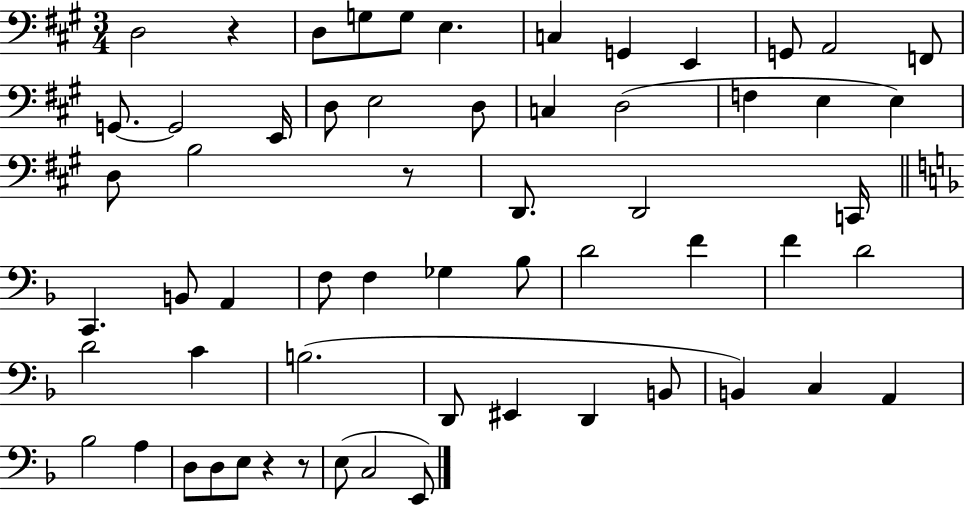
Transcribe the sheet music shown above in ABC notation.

X:1
T:
M:3/4
L:1/8
K:A clef=bass
D,4 z2 | D, =G, =G, E,3 | =C,2 =G,,2 E,,2 | =G,, A,,4 =F,, |
=G,,3/2- =G,,4 E,,/2 | D, E,4 D, | =C,2 (D,4 | =F,2 E,2 E,2) |
D, B,4 z | D,,3/2 D,,4 =C,,/2 ||
K:F clef=bass
C,,3 =B,, A,,2 | F, F,2 _G,2 B, | D4 F2 | F2 D4 |
D4 C2 | (=B,6 | D,, ^E,,2 D,,2 =B,, | =B,,2) C,2 A,,2 |
B,4 A,2 | D, D, E, z2 z | (E, C,4 E,,) |]